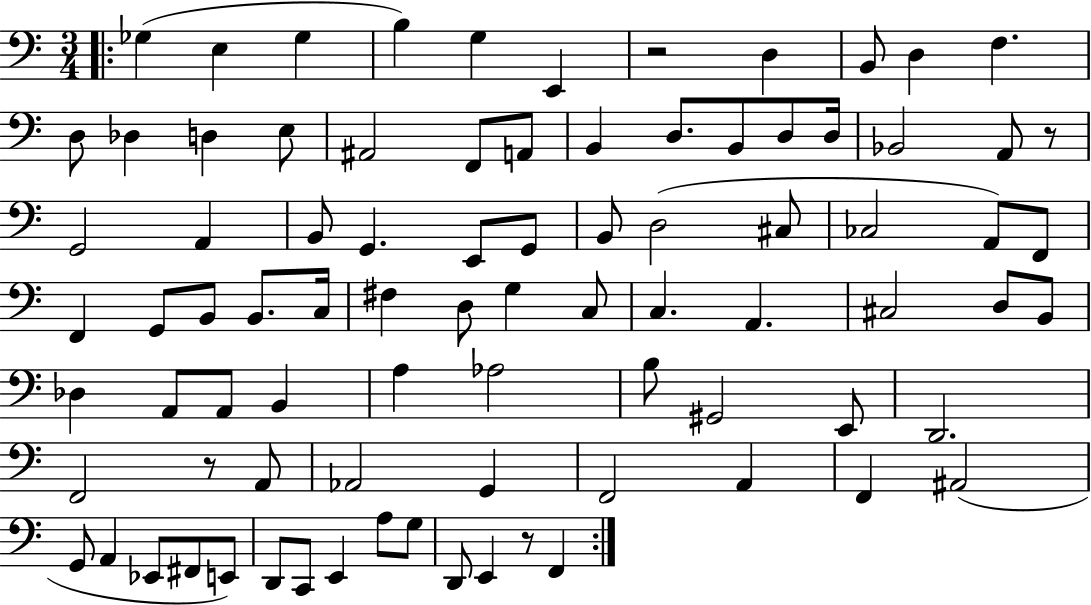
{
  \clef bass
  \numericTimeSignature
  \time 3/4
  \key c \major
  \repeat volta 2 { \bar ".|:" ges4( e4 ges4 | b4) g4 e,4 | r2 d4 | b,8 d4 f4. | \break d8 des4 d4 e8 | ais,2 f,8 a,8 | b,4 d8. b,8 d8 d16 | bes,2 a,8 r8 | \break g,2 a,4 | b,8 g,4. e,8 g,8 | b,8 d2( cis8 | ces2 a,8) f,8 | \break f,4 g,8 b,8 b,8. c16 | fis4 d8 g4 c8 | c4. a,4. | cis2 d8 b,8 | \break des4 a,8 a,8 b,4 | a4 aes2 | b8 gis,2 e,8 | d,2. | \break f,2 r8 a,8 | aes,2 g,4 | f,2 a,4 | f,4 ais,2( | \break g,8 a,4 ees,8 fis,8 e,8) | d,8 c,8 e,4 a8 g8 | d,8 e,4 r8 f,4 | }
}